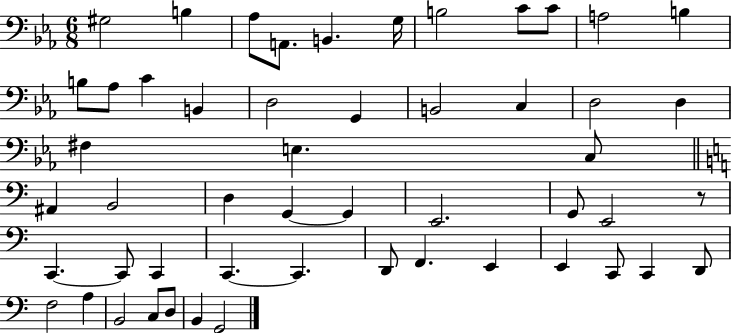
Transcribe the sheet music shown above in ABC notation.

X:1
T:
M:6/8
L:1/8
K:Eb clef=bass
^G,4 =B,2 | A, =A,,3/2 =B,,3 G,/2 | =B,4 C C | =A,4 =B,2 |
=B, A, C2 =B,,2 | D,4 G,,2 | =B,,4 C,2 | D,4 D,2 |
^F,2 =E,3 C, ||
K:Am clef=bass
^A,,2 B,,4 | D,2 G,,2- G,,2 | E,,6 | G,, E,,4 z |
C,,3- C,, C,,2 | C,,3- C,,3 | D,, F,,3 E,,2 | E,,2 C,, C,,2 D,, |
F,4 A,2 | B,,4 C, D, | B,,2 G,,4 |]